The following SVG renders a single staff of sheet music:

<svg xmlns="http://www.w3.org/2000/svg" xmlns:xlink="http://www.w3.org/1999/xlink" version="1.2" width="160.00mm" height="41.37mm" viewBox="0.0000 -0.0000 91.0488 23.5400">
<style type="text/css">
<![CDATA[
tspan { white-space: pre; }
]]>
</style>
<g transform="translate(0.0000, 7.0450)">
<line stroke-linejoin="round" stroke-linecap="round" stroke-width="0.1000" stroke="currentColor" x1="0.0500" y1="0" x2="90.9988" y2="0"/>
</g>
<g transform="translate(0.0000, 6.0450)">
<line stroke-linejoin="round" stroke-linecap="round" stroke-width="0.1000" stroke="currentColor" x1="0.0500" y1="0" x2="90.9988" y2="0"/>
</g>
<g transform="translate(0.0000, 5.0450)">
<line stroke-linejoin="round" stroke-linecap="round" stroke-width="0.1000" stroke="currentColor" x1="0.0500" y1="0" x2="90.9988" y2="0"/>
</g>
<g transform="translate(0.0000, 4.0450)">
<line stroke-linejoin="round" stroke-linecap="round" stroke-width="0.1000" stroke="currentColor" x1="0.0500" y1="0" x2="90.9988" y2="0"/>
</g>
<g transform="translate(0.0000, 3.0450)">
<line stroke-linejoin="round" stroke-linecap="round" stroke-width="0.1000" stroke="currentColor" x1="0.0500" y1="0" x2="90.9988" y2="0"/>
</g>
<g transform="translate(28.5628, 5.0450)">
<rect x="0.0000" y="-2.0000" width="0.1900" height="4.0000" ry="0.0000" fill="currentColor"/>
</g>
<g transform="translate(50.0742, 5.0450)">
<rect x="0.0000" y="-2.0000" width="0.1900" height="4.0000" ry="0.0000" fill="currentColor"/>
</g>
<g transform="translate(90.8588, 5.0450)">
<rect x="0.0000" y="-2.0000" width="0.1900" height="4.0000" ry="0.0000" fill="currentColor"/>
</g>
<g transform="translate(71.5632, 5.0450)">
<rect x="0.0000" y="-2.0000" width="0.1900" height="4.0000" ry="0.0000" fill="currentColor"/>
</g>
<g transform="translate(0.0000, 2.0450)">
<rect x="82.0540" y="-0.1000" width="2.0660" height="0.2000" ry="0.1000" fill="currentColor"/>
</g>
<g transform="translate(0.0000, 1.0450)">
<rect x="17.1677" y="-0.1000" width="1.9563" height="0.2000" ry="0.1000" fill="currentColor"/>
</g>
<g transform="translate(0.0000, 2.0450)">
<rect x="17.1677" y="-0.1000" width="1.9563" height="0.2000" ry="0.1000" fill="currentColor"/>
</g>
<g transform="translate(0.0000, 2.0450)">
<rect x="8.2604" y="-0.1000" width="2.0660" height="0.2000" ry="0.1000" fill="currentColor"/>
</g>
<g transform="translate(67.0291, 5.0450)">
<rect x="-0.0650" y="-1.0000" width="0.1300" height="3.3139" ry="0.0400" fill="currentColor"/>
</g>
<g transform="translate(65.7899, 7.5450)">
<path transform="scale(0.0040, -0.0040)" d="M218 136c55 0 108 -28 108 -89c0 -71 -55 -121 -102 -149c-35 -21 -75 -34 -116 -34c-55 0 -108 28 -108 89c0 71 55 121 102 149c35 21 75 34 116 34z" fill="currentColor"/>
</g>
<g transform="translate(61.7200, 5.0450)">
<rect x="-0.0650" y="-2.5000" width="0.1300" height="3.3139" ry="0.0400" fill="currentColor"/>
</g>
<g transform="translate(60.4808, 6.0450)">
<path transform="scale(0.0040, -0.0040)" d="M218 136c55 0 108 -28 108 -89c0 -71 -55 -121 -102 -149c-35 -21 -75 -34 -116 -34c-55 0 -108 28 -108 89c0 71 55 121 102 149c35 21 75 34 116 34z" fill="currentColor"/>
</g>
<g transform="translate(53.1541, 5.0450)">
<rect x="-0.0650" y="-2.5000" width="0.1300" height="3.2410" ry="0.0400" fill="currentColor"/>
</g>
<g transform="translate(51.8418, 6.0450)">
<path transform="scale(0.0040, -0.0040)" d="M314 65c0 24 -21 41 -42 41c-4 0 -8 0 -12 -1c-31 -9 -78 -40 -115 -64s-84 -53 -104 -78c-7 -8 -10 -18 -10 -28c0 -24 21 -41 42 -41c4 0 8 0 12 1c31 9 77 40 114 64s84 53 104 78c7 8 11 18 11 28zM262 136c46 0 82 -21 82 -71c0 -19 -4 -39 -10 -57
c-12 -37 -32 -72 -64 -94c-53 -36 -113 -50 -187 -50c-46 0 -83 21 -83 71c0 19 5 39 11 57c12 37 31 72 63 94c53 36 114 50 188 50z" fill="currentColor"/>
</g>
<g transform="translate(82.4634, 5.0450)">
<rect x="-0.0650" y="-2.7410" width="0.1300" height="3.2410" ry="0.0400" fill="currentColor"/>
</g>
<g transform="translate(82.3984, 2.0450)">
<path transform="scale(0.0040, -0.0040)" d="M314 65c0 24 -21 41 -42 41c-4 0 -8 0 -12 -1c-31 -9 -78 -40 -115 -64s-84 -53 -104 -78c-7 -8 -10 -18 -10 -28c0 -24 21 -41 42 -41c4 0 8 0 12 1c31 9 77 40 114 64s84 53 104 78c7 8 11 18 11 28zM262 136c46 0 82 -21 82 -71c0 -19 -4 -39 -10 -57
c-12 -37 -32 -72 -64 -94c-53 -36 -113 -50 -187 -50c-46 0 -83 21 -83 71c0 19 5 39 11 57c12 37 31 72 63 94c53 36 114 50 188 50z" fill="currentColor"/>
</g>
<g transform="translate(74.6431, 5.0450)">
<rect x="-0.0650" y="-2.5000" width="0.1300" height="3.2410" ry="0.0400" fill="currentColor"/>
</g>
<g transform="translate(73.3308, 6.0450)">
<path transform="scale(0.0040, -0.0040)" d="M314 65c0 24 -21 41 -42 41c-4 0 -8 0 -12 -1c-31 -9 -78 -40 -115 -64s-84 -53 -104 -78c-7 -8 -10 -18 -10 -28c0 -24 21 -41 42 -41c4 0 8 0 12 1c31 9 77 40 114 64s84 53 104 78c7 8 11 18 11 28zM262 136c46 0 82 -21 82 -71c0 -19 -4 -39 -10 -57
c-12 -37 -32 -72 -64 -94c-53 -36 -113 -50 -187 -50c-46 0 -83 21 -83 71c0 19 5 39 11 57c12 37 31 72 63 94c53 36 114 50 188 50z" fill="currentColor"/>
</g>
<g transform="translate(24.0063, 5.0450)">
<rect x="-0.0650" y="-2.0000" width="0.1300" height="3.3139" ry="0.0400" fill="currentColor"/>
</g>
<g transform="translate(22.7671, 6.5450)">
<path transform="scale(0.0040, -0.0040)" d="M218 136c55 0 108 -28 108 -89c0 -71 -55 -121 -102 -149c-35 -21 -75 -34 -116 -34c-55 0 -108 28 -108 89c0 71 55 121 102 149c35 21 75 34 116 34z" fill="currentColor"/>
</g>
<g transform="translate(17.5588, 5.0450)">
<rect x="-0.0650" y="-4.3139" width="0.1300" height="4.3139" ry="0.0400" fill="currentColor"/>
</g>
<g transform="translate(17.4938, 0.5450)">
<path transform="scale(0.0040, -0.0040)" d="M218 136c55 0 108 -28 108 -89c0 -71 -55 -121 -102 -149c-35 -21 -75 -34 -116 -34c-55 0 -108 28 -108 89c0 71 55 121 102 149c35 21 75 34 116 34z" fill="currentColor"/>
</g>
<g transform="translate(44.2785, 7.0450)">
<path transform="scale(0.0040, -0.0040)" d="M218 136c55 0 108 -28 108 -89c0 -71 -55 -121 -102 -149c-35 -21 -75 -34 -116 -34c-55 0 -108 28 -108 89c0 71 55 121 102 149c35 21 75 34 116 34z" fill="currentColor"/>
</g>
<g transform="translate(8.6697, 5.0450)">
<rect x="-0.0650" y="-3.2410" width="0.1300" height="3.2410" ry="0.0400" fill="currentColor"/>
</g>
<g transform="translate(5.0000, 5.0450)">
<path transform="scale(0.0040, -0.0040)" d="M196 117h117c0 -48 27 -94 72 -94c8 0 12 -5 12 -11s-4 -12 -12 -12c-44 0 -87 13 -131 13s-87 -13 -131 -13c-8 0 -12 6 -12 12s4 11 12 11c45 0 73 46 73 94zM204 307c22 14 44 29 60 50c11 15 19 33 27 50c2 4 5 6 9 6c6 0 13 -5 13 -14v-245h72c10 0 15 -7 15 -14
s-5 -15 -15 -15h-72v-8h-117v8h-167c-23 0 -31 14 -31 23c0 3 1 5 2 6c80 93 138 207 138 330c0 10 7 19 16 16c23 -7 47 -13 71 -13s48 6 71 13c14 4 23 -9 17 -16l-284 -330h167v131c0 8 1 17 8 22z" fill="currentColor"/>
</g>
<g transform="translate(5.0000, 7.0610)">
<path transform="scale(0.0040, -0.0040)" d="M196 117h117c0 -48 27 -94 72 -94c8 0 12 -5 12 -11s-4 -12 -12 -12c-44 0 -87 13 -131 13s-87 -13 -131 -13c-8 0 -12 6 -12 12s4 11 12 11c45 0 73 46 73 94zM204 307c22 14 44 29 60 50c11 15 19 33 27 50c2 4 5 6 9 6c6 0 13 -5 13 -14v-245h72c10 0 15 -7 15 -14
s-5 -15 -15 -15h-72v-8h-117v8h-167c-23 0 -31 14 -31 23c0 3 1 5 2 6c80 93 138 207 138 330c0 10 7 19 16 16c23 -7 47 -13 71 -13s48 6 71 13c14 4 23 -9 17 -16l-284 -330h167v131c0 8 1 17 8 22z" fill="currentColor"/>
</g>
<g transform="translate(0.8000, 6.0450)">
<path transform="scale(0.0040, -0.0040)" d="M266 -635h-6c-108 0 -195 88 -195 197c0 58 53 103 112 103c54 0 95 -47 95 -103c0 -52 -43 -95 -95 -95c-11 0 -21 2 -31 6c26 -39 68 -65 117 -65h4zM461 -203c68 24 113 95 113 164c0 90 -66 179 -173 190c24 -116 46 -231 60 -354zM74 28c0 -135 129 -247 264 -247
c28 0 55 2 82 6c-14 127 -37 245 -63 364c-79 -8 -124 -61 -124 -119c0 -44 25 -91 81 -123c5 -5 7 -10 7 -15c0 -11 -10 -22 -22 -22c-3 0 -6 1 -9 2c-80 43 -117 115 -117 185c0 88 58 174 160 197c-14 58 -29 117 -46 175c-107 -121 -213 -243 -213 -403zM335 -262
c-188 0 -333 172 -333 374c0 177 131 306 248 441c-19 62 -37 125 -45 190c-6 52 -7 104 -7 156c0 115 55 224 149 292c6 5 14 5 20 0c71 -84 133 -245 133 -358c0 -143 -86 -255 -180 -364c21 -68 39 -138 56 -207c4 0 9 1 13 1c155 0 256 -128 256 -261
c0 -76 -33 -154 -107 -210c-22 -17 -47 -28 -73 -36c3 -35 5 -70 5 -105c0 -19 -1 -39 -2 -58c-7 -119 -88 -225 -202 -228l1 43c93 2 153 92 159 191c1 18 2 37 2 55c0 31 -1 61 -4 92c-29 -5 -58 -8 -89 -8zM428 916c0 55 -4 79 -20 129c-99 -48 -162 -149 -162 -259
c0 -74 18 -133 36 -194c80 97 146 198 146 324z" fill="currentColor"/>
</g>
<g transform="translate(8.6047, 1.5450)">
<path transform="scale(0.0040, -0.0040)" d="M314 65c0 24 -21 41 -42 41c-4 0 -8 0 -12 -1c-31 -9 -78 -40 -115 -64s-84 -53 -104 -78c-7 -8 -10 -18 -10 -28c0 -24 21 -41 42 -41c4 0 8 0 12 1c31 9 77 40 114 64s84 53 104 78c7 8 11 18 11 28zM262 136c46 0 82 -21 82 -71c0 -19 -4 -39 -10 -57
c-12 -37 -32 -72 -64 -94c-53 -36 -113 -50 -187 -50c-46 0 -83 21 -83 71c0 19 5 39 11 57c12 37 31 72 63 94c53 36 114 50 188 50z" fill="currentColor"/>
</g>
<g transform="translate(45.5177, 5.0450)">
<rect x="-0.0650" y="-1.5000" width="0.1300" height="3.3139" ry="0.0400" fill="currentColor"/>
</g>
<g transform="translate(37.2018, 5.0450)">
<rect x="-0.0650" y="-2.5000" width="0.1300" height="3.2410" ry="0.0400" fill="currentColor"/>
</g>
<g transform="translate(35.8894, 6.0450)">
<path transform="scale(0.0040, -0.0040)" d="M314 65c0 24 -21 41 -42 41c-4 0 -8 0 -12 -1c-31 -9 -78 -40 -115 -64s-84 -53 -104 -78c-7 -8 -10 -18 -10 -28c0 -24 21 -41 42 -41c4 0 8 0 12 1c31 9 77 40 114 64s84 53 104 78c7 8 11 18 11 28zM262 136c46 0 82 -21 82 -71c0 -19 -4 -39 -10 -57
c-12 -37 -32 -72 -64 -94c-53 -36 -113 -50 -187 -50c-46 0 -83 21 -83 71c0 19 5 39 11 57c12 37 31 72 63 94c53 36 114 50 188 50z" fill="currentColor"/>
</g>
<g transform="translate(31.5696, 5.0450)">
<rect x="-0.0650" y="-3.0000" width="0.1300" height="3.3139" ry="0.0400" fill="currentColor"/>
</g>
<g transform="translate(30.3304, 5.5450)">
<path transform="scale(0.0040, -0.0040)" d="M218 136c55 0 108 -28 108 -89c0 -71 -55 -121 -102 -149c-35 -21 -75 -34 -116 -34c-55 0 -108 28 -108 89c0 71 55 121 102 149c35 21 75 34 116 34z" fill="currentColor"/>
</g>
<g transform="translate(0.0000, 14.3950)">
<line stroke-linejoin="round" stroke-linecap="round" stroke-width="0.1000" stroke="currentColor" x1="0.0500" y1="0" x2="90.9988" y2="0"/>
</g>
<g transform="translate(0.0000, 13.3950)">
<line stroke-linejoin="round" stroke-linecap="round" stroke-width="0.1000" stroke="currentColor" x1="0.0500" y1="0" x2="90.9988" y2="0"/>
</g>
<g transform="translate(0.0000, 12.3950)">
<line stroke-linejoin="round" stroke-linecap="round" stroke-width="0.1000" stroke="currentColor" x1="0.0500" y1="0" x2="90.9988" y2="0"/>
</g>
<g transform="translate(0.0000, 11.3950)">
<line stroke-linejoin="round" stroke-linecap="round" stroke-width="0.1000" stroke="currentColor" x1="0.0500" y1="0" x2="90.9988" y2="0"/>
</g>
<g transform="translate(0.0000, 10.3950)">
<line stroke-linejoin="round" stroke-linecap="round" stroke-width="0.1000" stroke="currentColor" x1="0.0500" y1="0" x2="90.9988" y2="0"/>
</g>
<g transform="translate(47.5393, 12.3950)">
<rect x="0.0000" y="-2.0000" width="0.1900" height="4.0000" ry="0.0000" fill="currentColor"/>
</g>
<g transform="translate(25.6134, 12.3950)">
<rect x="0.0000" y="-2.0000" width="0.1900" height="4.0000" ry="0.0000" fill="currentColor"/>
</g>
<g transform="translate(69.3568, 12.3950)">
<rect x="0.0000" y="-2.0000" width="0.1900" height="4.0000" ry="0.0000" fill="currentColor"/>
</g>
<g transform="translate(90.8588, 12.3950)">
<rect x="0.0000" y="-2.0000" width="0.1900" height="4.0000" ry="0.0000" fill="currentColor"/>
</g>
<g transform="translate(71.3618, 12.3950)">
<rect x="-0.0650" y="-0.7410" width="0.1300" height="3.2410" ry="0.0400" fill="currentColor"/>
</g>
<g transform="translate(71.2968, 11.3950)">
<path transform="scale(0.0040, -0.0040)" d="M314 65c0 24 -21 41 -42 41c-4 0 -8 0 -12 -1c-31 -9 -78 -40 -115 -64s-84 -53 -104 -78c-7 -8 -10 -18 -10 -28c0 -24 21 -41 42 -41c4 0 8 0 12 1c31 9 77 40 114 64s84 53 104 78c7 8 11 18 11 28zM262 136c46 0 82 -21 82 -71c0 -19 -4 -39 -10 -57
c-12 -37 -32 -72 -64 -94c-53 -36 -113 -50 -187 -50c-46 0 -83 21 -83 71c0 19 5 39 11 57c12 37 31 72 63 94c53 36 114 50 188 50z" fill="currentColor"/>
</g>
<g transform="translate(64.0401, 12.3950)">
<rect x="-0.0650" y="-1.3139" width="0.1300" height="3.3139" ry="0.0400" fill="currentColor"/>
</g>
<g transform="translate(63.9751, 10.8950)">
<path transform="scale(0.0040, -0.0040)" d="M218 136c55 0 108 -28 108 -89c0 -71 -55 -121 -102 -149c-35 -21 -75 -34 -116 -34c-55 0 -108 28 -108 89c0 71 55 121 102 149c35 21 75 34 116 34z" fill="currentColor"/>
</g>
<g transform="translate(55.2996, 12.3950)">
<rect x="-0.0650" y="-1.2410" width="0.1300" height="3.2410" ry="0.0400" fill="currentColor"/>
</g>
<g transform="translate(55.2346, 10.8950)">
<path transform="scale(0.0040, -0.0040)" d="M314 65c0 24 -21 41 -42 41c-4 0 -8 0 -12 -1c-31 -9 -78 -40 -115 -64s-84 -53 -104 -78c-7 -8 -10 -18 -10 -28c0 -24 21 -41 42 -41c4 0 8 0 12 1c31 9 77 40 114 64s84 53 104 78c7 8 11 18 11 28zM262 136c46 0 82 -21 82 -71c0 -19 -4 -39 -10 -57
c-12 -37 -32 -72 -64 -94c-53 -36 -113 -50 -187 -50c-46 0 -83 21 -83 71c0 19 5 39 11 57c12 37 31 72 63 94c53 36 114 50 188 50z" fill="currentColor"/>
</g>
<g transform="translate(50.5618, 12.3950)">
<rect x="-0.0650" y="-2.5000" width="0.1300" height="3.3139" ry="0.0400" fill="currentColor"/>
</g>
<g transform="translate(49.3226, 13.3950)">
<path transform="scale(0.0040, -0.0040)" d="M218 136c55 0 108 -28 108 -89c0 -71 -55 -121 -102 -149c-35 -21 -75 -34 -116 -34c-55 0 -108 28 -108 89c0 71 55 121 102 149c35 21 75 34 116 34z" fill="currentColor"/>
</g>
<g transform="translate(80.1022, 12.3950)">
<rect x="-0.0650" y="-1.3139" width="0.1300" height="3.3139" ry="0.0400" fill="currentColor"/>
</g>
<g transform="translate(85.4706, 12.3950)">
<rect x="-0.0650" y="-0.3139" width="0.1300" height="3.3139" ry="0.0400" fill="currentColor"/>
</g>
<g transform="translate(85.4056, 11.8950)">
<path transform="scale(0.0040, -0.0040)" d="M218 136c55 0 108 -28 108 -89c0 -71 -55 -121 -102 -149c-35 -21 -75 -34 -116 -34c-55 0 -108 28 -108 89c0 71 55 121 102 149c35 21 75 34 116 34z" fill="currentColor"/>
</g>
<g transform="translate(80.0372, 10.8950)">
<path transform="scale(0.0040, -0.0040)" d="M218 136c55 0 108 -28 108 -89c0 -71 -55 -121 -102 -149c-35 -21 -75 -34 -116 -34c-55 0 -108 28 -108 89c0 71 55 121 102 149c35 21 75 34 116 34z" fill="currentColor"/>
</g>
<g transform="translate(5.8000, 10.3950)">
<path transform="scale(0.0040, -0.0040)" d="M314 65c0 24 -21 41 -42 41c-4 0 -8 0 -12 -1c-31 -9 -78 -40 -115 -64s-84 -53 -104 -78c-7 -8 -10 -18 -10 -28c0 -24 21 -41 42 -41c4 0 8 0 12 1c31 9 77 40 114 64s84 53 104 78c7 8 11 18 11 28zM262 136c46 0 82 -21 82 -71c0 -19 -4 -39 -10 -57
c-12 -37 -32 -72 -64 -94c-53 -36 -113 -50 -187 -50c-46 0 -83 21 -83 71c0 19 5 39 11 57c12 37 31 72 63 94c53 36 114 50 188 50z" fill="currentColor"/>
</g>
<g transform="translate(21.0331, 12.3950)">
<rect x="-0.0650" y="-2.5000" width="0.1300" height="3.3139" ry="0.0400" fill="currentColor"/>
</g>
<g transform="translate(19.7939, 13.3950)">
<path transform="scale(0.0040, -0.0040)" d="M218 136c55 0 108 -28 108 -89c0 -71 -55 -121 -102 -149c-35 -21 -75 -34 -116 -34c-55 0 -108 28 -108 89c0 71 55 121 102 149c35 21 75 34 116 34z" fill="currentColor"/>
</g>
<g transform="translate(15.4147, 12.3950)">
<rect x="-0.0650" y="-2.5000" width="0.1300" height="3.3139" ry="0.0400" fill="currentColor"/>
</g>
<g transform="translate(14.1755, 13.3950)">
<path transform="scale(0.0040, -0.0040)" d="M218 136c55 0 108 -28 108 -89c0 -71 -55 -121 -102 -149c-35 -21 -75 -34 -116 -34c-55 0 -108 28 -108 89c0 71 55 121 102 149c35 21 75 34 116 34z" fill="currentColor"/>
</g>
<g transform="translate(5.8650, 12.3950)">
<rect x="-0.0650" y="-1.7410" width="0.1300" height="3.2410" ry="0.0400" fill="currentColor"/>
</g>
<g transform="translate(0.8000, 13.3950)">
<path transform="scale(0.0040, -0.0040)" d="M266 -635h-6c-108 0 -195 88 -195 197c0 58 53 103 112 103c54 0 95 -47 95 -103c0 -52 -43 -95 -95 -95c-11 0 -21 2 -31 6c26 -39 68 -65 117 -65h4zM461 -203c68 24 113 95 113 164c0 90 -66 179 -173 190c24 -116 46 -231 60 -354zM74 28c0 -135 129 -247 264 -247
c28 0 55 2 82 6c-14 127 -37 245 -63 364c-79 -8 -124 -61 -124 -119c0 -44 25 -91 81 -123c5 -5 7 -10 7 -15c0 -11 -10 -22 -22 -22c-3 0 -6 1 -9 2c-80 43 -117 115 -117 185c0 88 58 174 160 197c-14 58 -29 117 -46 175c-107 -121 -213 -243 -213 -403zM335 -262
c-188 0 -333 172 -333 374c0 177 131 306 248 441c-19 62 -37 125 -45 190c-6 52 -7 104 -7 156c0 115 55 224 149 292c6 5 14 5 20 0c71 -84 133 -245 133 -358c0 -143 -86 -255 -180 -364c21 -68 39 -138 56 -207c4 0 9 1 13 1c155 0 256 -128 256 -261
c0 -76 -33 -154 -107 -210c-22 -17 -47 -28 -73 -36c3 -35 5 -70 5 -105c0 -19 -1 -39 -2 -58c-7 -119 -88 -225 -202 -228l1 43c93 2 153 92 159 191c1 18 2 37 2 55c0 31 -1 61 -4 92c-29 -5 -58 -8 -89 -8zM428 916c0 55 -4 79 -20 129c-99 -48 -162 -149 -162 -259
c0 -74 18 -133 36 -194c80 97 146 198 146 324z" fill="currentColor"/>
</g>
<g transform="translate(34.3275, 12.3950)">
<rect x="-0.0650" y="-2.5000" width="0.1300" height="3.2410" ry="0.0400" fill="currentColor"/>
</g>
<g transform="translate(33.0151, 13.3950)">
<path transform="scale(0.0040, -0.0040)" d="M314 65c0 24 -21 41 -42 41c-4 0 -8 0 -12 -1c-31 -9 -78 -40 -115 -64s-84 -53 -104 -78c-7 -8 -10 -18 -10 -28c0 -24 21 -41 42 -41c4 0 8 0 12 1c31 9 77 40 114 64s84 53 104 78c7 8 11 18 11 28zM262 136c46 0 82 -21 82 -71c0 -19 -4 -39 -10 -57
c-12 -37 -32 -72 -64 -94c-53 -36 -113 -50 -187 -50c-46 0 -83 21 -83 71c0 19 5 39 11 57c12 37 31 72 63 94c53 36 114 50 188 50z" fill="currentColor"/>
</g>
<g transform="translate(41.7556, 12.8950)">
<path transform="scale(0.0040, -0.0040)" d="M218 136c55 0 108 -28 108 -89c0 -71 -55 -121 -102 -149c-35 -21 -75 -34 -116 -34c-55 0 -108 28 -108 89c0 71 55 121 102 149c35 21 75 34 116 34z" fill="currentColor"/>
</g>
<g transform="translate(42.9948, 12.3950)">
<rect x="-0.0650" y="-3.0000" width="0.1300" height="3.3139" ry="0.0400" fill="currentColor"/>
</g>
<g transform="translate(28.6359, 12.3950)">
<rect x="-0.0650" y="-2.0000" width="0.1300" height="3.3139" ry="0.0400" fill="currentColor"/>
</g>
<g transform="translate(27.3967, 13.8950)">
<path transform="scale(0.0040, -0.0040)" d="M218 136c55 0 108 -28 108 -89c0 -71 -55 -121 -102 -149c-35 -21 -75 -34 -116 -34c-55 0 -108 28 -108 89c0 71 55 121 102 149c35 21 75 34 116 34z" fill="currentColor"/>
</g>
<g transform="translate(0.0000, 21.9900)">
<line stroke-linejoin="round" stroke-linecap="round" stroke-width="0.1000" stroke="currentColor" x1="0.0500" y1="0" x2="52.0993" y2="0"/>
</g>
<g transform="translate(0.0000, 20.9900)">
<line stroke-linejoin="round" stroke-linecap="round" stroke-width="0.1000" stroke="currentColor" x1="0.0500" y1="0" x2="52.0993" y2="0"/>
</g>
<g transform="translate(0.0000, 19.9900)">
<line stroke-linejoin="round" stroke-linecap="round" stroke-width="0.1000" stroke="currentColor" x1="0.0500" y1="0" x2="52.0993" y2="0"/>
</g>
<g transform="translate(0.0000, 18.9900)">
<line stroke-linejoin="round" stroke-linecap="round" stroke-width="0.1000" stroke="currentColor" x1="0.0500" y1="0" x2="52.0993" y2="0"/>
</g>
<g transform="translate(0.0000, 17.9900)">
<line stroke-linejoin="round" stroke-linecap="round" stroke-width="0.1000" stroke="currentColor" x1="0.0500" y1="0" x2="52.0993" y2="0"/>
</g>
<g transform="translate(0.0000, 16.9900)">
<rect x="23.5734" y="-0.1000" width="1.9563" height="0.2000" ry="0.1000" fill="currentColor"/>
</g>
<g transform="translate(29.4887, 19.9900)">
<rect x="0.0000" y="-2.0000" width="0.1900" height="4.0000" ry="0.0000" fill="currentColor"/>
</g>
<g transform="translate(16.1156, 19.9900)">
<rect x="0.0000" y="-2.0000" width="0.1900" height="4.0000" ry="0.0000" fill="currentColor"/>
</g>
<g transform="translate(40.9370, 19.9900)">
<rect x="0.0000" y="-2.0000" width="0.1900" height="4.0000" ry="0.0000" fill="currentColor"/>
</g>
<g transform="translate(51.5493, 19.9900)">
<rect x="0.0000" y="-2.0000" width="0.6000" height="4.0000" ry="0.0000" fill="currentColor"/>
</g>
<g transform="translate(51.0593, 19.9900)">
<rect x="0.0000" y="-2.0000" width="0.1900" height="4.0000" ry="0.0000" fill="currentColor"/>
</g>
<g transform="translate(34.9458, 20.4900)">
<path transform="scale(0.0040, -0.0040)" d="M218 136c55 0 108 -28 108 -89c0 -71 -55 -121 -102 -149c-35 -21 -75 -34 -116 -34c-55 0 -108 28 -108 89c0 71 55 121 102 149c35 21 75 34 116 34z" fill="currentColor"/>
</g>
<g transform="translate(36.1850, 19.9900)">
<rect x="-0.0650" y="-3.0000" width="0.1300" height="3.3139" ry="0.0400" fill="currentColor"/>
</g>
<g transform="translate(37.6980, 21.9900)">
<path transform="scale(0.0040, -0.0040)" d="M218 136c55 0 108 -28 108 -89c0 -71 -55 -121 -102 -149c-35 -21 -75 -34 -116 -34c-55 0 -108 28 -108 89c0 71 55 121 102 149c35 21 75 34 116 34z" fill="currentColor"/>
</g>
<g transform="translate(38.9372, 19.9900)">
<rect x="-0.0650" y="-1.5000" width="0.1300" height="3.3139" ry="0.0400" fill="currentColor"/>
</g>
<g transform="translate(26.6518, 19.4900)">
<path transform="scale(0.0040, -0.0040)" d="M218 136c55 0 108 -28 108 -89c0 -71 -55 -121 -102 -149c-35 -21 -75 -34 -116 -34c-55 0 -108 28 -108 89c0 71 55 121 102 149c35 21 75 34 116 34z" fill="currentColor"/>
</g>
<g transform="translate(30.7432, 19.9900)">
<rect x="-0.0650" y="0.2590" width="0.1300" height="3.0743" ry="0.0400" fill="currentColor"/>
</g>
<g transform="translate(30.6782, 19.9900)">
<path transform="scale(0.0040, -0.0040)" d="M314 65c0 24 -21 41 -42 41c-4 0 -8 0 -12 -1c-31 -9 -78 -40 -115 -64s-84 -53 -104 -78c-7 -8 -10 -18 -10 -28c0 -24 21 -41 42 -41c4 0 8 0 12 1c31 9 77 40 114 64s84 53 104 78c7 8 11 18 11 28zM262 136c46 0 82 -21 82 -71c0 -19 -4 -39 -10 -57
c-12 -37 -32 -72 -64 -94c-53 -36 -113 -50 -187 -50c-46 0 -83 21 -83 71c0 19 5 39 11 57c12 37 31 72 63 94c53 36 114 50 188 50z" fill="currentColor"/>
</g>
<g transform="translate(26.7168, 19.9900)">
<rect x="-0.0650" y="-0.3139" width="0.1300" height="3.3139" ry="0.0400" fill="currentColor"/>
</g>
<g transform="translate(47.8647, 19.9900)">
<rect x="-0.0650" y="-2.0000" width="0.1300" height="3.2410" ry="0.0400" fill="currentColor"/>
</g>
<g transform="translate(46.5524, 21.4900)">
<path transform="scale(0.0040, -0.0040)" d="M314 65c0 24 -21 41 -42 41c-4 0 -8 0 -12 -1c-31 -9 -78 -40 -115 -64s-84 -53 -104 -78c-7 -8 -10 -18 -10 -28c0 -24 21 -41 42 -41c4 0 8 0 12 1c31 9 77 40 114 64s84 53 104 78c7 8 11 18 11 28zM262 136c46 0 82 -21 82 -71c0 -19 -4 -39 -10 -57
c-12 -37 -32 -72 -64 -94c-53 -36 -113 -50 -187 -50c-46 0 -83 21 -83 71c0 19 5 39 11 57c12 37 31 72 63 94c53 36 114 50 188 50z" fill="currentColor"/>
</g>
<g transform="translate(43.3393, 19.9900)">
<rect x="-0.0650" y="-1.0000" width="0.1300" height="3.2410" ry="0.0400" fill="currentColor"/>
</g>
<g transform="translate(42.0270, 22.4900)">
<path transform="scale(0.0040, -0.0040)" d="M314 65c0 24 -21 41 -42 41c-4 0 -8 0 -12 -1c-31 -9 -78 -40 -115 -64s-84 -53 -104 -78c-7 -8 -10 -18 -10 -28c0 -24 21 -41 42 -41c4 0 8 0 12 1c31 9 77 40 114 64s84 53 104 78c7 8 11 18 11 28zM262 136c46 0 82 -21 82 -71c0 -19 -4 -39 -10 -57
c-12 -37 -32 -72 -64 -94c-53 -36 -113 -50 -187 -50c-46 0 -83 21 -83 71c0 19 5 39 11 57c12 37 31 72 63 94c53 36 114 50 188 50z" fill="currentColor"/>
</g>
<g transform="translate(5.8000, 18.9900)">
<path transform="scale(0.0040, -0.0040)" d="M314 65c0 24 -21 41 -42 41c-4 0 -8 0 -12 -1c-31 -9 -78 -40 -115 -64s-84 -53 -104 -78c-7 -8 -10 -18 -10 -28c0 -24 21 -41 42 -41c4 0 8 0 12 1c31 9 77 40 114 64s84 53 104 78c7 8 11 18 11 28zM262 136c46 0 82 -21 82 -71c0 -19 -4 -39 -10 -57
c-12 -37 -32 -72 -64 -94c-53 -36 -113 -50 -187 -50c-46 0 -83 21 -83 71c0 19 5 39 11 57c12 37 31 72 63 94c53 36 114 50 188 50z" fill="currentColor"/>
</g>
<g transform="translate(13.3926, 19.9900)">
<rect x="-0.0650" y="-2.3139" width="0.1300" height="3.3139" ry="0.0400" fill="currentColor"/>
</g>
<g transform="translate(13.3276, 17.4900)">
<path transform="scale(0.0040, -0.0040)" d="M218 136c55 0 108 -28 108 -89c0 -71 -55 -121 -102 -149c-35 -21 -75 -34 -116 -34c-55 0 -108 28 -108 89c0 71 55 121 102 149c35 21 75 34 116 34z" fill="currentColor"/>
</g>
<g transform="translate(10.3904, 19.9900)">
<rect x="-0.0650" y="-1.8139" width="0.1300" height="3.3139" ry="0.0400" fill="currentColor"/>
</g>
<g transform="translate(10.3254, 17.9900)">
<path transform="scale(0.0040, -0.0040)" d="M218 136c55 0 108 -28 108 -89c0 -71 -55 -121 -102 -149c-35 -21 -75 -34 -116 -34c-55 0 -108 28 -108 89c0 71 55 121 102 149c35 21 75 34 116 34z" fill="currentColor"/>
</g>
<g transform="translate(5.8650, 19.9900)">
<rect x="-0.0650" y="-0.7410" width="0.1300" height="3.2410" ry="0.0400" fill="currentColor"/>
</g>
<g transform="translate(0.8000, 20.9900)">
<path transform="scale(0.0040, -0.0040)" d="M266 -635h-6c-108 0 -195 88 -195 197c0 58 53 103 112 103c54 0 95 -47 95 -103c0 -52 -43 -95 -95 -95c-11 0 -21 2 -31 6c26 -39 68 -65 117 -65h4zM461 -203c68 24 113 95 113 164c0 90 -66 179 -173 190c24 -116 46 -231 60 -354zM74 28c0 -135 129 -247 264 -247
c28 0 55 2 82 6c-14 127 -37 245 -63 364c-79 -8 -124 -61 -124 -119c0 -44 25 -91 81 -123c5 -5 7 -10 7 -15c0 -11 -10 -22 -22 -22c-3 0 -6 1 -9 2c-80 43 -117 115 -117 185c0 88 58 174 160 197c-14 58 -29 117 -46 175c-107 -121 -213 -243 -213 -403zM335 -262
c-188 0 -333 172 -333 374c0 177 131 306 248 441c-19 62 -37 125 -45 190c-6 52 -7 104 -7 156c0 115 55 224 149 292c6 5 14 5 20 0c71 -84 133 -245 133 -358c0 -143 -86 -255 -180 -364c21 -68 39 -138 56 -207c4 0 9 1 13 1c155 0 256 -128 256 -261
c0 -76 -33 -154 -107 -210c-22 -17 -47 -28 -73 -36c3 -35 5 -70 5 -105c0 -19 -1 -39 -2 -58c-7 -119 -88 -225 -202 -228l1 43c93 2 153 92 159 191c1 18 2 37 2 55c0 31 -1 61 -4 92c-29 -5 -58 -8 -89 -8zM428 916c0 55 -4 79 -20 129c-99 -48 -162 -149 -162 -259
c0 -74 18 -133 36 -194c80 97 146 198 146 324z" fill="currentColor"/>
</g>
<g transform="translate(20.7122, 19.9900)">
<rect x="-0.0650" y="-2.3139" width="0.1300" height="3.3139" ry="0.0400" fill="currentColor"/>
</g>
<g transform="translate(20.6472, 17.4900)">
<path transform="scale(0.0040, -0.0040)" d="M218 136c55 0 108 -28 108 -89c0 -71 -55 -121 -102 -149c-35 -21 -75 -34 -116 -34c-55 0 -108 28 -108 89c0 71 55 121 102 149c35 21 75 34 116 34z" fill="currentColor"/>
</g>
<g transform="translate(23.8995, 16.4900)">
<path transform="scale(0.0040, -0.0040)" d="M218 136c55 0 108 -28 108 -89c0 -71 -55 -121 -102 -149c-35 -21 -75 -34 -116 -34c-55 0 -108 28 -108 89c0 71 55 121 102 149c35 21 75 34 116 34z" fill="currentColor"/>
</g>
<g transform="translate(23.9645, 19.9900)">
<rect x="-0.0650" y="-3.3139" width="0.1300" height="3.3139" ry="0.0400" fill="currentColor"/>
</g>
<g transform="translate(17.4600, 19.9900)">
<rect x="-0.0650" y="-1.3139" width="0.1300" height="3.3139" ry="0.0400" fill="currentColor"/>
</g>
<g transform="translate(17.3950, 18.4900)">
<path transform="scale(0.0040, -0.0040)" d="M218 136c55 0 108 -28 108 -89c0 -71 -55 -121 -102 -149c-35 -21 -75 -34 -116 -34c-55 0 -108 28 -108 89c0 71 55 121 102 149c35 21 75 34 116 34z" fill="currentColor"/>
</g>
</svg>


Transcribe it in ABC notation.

X:1
T:
M:4/4
L:1/8
K:C
b4 d'2 F2 | A2 G4 E2 | G4 G2 D2 | G4 a4 |
f4 G2 G2 | F2 G4 A2 | G2 e4 e2 | d4 e2 c2 |
d4 f2 g2 | e2 g2 b2 c2 | B4 A2 E2 | D4 F4 |]